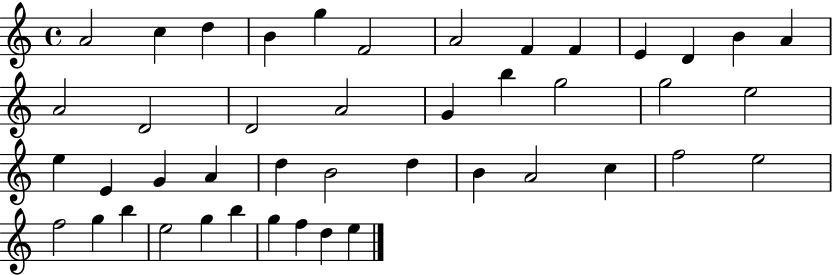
A4/h C5/q D5/q B4/q G5/q F4/h A4/h F4/q F4/q E4/q D4/q B4/q A4/q A4/h D4/h D4/h A4/h G4/q B5/q G5/h G5/h E5/h E5/q E4/q G4/q A4/q D5/q B4/h D5/q B4/q A4/h C5/q F5/h E5/h F5/h G5/q B5/q E5/h G5/q B5/q G5/q F5/q D5/q E5/q